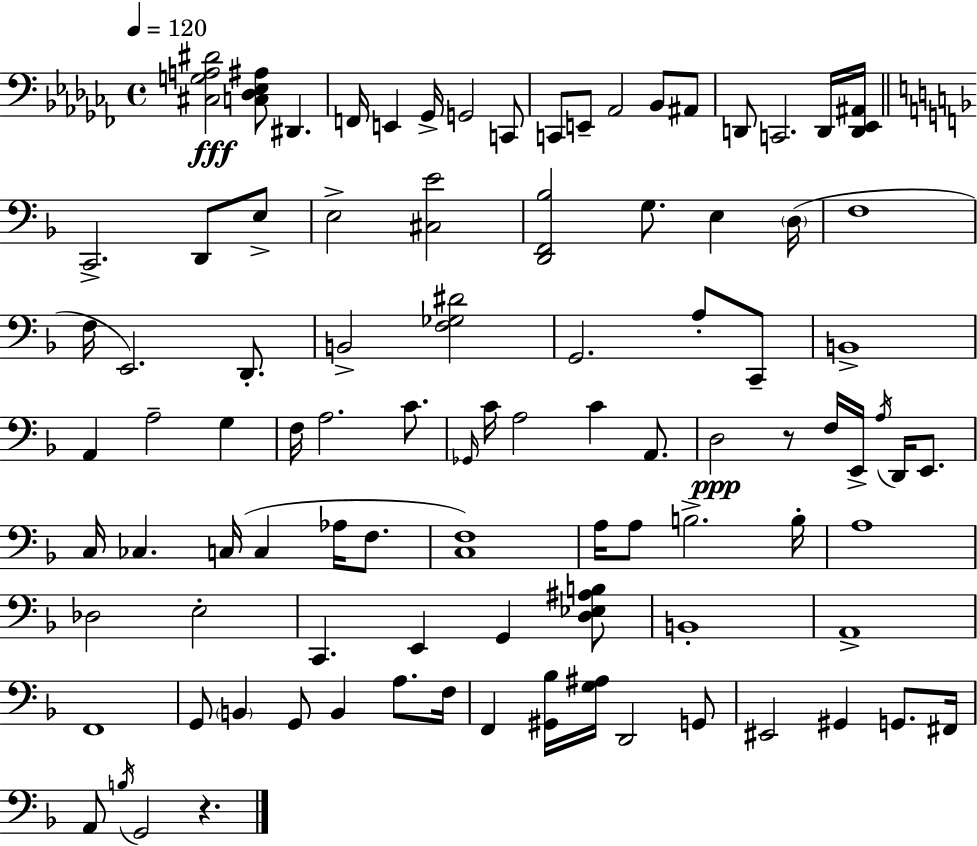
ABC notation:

X:1
T:
M:C
L:1/8
Q:1/4=120
K:Abm clef=bass
!fff![^C,=G,=A,^D]4 [=C,_D,E,^A,] ^D,,3 | =F,,/2 =E,,2 !accent!G,,/2 =G,,4 =C,, | =C,, !tenuto!=E,, A,,4 B,, ^A,, | =D,, =C,,6 =D,,/2 [=D,,E,,^A,,]/2 ||
K:Dm clef=bass
!accent!C,,6 D,, !accent!E, | !accent!E,4 [^C,E]4 | [D,,F,,B,]4 G,3/2 E,2 (D,/2 | F,8 |
F,/2 E,,6) .D,,3/2 | !accent!=B,,4 [F,_G,^D]4 | G,,6 .A, !tenuto!C,, | !accent!=B,,8 |
A,,2 !tenuto!A,4 G,2 | F,/2 A,6 C3/2 | {_G,,/2} C/2 A,4 C2 A,,3/2 | !ppp!D,4 z F,/2 !accent!E,,/2 {/A,/2} D,,/2 E,,3/2 |
C,/2 _C,3 (=C,/2 =C,2 _A,/2 F,3/2 | [C,F,]8) | A,/2 A, !accent!=B,6 .=B,/2 | A,8 |
_D,4 .E,4 | C,,3 E,,2 G,,2 [D,_E,^A,=B,] | .=B,,8 | !accent!A,,8 |
F,,8 | G,, =B,,2 G,, =B,,2 A,3/2 F,/2 | F,,2 [^G,,B,]/2 [=G,^A,]/2 D,,4 =G,, | ^E,,4 ^G,,2 =G,,3/2 ^F,,/2 |
A,, {/=B,/2} G,,4 z3 |]